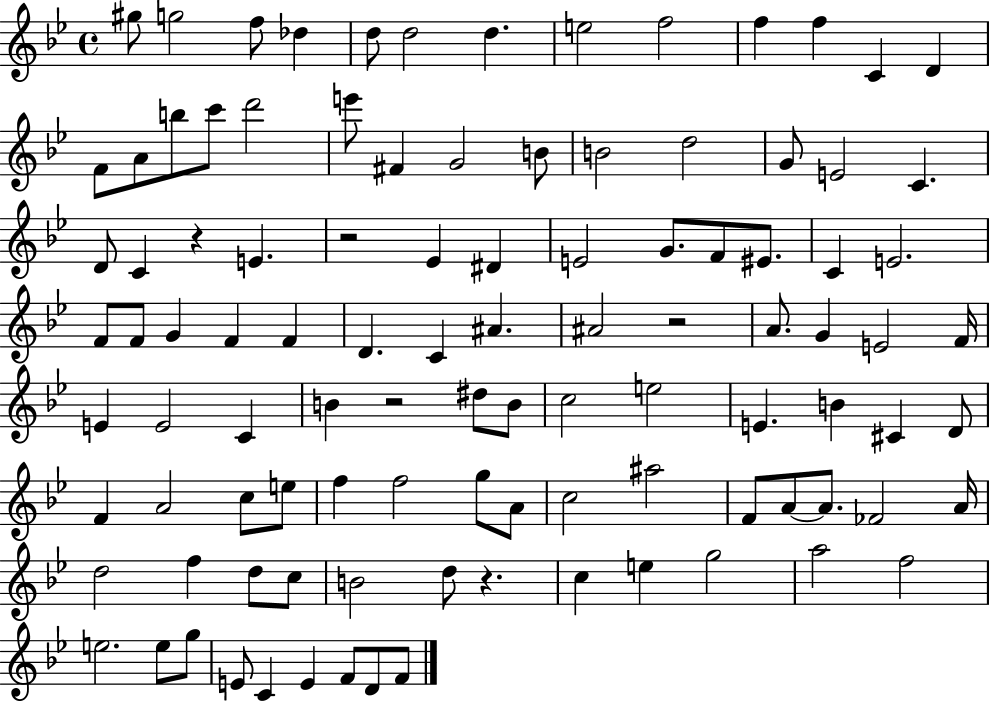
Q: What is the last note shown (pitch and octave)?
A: F4